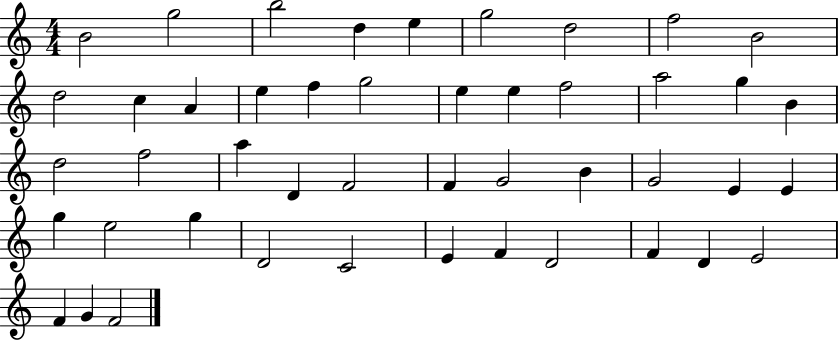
B4/h G5/h B5/h D5/q E5/q G5/h D5/h F5/h B4/h D5/h C5/q A4/q E5/q F5/q G5/h E5/q E5/q F5/h A5/h G5/q B4/q D5/h F5/h A5/q D4/q F4/h F4/q G4/h B4/q G4/h E4/q E4/q G5/q E5/h G5/q D4/h C4/h E4/q F4/q D4/h F4/q D4/q E4/h F4/q G4/q F4/h